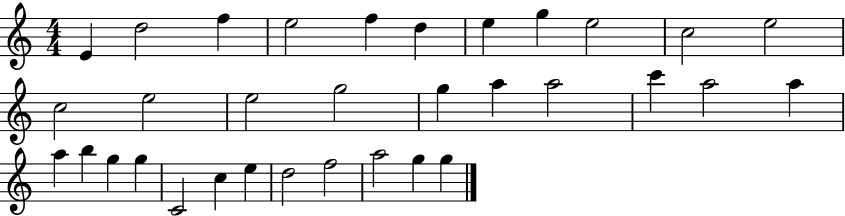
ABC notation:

X:1
T:
M:4/4
L:1/8
K:C
E2 d4 f2 | e4 f2 d2 | e2 g2 e4 | c4 e4 |
c4 e4 | e4 g4 | g2 a2 a4 | c'2 a4 a2 |
a2 b2 g2 g2 | C4 c2 e2 | d4 f4 | a4 g2 g2 |]